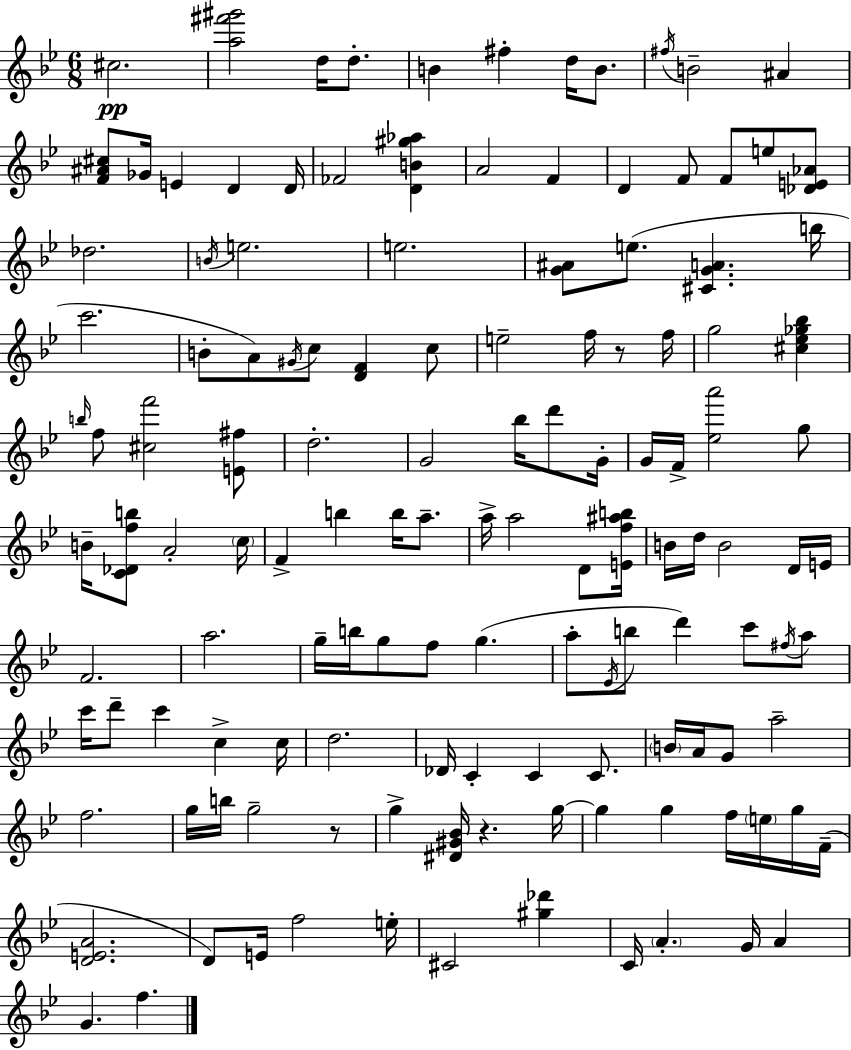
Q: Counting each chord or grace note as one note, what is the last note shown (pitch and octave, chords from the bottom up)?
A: F5